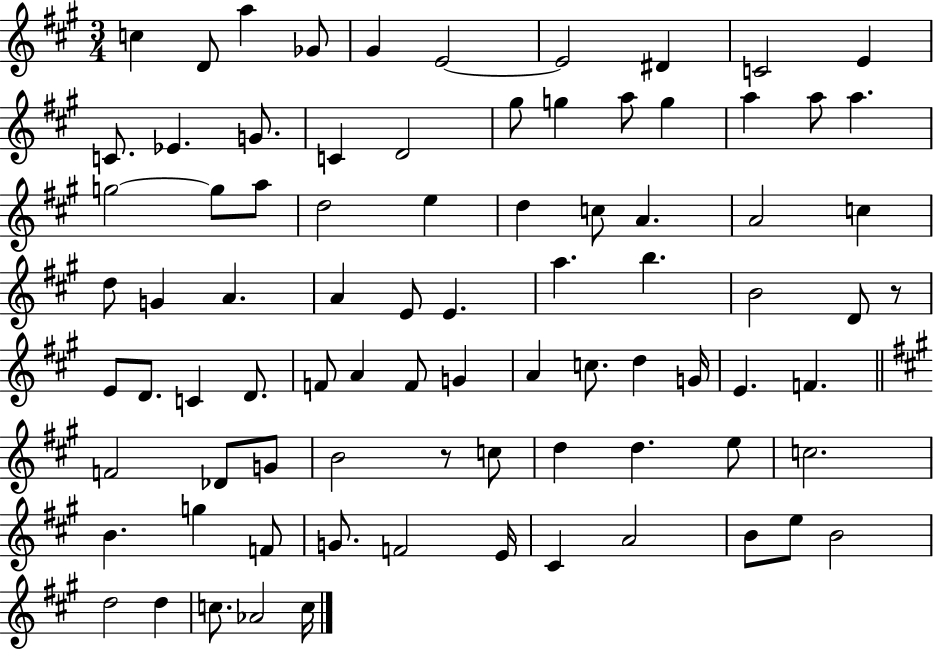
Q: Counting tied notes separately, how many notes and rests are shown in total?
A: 83